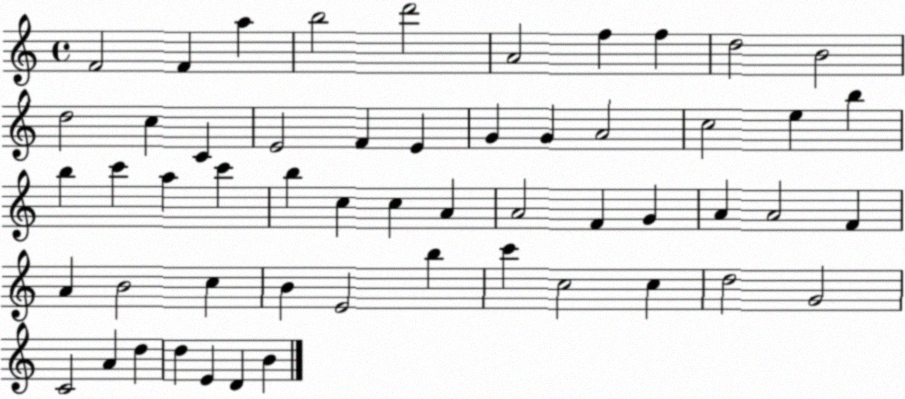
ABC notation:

X:1
T:
M:C
L:1/8
K:C
F4 F2 a2 | b4 d'4 | A4 f2 f2 | d4 B4 |
d4 c2 C2 | E4 F2 E2 | G2 G2 A4 | c4 e2 b2 |
b2 c'2 a2 c'2 | b2 c2 c2 A2 | A4 F2 G2 | A2 A4 F2 |
A2 B4 c2 | B2 E4 b2 | c'2 c4 c2 | d4 G4 |
C4 A2 d2 | d2 E2 D2 B2 |]